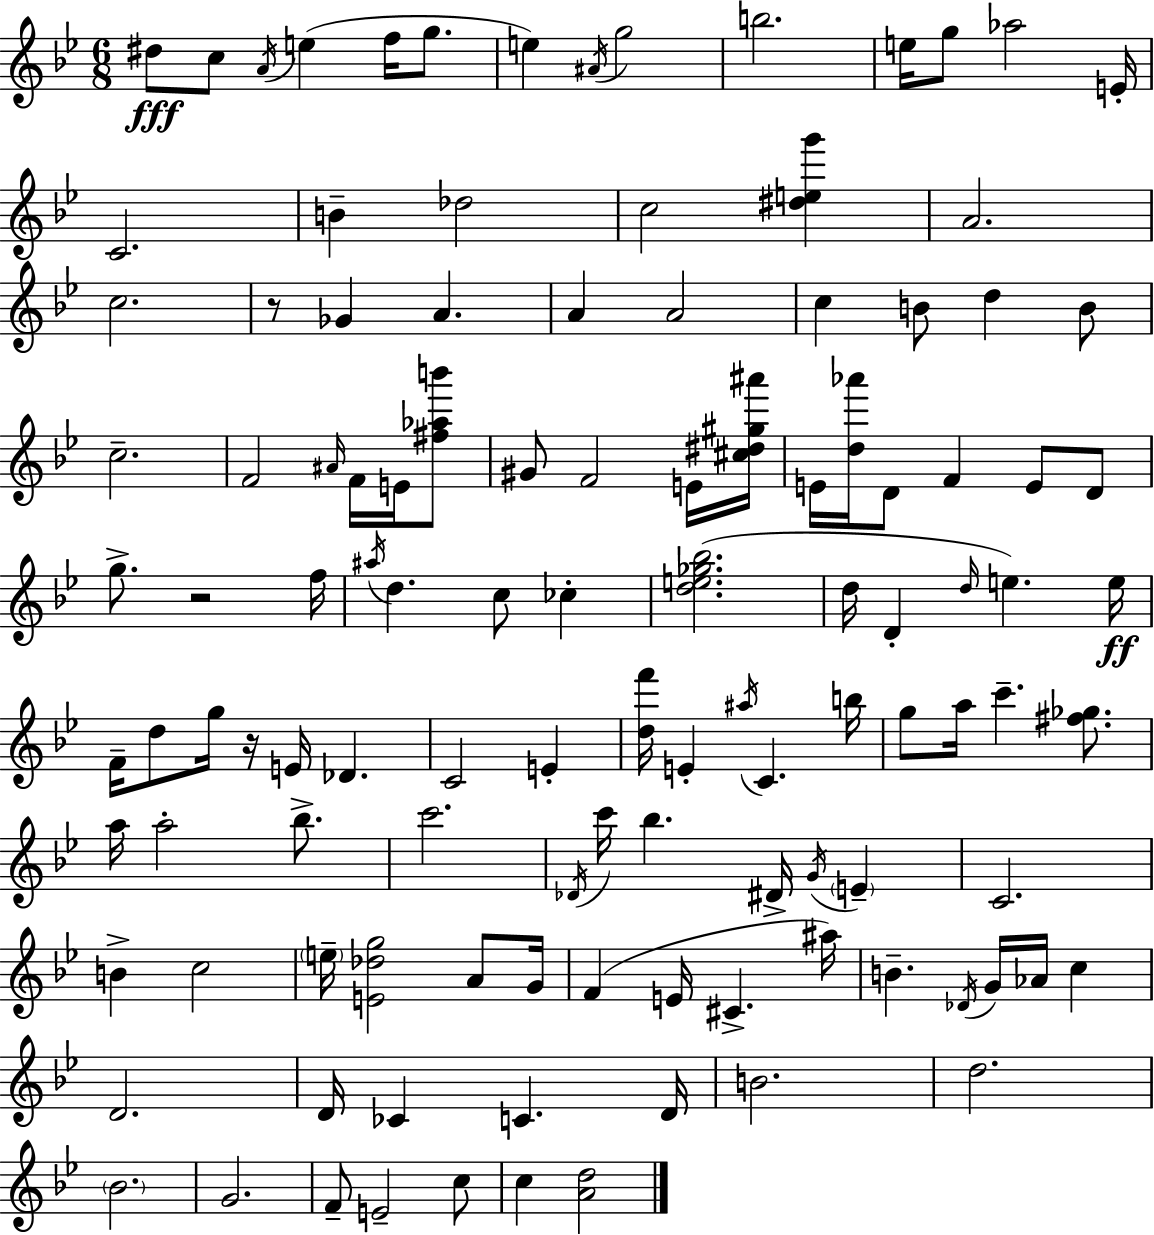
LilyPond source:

{
  \clef treble
  \numericTimeSignature
  \time 6/8
  \key g \minor
  dis''8\fff c''8 \acciaccatura { a'16 }( e''4 f''16 g''8. | e''4) \acciaccatura { ais'16 } g''2 | b''2. | e''16 g''8 aes''2 e'16-. | \break c'2. | b'4-- des''2 | c''2 <dis'' e'' g'''>4 | a'2. | \break c''2. | r8 ges'4 a'4. | a'4 a'2 | c''4 b'8 d''4 b'8 | \break c''2.-- | f'2 \grace { ais'16 } f'16 e'16 <fis'' aes'' b'''>8 | gis'8 f'2 e'16 <cis'' dis'' gis'' ais'''>16 | e'16 <d'' aes'''>16 d'8 f'4 e'8 d'8 | \break g''8.-> r2 f''16 | \acciaccatura { ais''16 } d''4. c''8 ces''4-. | <d'' e'' ges'' bes''>2.( | d''16 d'4-. \grace { d''16 }) e''4. e''16\ff | \break f'16-- d''8 g''16 r16 e'16 des'4. | c'2 e'4-. | <d'' f'''>16 e'4-. \acciaccatura { ais''16 } c'4. b''16 | g''8 a''16 c'''4.-- <fis'' ges''>8. | \break a''16 a''2-. bes''8.-> | c'''2. | \acciaccatura { des'16 } c'''16 bes''4. dis'16-> \acciaccatura { g'16 } \parenthesize e'4-- | c'2. | \break b'4-> c''2 | \parenthesize e''16-- <e' des'' g''>2 a'8 g'16 | f'4( e'16 cis'4.-> ais''16) | b'4.-- \acciaccatura { des'16 } g'16 aes'16 c''4 | \break d'2. | d'16 ces'4 c'4. d'16 | b'2. | d''2. | \break \parenthesize bes'2. | g'2. | f'8-- e'2-- c''8 | c''4 <a' d''>2 | \break \bar "|."
}